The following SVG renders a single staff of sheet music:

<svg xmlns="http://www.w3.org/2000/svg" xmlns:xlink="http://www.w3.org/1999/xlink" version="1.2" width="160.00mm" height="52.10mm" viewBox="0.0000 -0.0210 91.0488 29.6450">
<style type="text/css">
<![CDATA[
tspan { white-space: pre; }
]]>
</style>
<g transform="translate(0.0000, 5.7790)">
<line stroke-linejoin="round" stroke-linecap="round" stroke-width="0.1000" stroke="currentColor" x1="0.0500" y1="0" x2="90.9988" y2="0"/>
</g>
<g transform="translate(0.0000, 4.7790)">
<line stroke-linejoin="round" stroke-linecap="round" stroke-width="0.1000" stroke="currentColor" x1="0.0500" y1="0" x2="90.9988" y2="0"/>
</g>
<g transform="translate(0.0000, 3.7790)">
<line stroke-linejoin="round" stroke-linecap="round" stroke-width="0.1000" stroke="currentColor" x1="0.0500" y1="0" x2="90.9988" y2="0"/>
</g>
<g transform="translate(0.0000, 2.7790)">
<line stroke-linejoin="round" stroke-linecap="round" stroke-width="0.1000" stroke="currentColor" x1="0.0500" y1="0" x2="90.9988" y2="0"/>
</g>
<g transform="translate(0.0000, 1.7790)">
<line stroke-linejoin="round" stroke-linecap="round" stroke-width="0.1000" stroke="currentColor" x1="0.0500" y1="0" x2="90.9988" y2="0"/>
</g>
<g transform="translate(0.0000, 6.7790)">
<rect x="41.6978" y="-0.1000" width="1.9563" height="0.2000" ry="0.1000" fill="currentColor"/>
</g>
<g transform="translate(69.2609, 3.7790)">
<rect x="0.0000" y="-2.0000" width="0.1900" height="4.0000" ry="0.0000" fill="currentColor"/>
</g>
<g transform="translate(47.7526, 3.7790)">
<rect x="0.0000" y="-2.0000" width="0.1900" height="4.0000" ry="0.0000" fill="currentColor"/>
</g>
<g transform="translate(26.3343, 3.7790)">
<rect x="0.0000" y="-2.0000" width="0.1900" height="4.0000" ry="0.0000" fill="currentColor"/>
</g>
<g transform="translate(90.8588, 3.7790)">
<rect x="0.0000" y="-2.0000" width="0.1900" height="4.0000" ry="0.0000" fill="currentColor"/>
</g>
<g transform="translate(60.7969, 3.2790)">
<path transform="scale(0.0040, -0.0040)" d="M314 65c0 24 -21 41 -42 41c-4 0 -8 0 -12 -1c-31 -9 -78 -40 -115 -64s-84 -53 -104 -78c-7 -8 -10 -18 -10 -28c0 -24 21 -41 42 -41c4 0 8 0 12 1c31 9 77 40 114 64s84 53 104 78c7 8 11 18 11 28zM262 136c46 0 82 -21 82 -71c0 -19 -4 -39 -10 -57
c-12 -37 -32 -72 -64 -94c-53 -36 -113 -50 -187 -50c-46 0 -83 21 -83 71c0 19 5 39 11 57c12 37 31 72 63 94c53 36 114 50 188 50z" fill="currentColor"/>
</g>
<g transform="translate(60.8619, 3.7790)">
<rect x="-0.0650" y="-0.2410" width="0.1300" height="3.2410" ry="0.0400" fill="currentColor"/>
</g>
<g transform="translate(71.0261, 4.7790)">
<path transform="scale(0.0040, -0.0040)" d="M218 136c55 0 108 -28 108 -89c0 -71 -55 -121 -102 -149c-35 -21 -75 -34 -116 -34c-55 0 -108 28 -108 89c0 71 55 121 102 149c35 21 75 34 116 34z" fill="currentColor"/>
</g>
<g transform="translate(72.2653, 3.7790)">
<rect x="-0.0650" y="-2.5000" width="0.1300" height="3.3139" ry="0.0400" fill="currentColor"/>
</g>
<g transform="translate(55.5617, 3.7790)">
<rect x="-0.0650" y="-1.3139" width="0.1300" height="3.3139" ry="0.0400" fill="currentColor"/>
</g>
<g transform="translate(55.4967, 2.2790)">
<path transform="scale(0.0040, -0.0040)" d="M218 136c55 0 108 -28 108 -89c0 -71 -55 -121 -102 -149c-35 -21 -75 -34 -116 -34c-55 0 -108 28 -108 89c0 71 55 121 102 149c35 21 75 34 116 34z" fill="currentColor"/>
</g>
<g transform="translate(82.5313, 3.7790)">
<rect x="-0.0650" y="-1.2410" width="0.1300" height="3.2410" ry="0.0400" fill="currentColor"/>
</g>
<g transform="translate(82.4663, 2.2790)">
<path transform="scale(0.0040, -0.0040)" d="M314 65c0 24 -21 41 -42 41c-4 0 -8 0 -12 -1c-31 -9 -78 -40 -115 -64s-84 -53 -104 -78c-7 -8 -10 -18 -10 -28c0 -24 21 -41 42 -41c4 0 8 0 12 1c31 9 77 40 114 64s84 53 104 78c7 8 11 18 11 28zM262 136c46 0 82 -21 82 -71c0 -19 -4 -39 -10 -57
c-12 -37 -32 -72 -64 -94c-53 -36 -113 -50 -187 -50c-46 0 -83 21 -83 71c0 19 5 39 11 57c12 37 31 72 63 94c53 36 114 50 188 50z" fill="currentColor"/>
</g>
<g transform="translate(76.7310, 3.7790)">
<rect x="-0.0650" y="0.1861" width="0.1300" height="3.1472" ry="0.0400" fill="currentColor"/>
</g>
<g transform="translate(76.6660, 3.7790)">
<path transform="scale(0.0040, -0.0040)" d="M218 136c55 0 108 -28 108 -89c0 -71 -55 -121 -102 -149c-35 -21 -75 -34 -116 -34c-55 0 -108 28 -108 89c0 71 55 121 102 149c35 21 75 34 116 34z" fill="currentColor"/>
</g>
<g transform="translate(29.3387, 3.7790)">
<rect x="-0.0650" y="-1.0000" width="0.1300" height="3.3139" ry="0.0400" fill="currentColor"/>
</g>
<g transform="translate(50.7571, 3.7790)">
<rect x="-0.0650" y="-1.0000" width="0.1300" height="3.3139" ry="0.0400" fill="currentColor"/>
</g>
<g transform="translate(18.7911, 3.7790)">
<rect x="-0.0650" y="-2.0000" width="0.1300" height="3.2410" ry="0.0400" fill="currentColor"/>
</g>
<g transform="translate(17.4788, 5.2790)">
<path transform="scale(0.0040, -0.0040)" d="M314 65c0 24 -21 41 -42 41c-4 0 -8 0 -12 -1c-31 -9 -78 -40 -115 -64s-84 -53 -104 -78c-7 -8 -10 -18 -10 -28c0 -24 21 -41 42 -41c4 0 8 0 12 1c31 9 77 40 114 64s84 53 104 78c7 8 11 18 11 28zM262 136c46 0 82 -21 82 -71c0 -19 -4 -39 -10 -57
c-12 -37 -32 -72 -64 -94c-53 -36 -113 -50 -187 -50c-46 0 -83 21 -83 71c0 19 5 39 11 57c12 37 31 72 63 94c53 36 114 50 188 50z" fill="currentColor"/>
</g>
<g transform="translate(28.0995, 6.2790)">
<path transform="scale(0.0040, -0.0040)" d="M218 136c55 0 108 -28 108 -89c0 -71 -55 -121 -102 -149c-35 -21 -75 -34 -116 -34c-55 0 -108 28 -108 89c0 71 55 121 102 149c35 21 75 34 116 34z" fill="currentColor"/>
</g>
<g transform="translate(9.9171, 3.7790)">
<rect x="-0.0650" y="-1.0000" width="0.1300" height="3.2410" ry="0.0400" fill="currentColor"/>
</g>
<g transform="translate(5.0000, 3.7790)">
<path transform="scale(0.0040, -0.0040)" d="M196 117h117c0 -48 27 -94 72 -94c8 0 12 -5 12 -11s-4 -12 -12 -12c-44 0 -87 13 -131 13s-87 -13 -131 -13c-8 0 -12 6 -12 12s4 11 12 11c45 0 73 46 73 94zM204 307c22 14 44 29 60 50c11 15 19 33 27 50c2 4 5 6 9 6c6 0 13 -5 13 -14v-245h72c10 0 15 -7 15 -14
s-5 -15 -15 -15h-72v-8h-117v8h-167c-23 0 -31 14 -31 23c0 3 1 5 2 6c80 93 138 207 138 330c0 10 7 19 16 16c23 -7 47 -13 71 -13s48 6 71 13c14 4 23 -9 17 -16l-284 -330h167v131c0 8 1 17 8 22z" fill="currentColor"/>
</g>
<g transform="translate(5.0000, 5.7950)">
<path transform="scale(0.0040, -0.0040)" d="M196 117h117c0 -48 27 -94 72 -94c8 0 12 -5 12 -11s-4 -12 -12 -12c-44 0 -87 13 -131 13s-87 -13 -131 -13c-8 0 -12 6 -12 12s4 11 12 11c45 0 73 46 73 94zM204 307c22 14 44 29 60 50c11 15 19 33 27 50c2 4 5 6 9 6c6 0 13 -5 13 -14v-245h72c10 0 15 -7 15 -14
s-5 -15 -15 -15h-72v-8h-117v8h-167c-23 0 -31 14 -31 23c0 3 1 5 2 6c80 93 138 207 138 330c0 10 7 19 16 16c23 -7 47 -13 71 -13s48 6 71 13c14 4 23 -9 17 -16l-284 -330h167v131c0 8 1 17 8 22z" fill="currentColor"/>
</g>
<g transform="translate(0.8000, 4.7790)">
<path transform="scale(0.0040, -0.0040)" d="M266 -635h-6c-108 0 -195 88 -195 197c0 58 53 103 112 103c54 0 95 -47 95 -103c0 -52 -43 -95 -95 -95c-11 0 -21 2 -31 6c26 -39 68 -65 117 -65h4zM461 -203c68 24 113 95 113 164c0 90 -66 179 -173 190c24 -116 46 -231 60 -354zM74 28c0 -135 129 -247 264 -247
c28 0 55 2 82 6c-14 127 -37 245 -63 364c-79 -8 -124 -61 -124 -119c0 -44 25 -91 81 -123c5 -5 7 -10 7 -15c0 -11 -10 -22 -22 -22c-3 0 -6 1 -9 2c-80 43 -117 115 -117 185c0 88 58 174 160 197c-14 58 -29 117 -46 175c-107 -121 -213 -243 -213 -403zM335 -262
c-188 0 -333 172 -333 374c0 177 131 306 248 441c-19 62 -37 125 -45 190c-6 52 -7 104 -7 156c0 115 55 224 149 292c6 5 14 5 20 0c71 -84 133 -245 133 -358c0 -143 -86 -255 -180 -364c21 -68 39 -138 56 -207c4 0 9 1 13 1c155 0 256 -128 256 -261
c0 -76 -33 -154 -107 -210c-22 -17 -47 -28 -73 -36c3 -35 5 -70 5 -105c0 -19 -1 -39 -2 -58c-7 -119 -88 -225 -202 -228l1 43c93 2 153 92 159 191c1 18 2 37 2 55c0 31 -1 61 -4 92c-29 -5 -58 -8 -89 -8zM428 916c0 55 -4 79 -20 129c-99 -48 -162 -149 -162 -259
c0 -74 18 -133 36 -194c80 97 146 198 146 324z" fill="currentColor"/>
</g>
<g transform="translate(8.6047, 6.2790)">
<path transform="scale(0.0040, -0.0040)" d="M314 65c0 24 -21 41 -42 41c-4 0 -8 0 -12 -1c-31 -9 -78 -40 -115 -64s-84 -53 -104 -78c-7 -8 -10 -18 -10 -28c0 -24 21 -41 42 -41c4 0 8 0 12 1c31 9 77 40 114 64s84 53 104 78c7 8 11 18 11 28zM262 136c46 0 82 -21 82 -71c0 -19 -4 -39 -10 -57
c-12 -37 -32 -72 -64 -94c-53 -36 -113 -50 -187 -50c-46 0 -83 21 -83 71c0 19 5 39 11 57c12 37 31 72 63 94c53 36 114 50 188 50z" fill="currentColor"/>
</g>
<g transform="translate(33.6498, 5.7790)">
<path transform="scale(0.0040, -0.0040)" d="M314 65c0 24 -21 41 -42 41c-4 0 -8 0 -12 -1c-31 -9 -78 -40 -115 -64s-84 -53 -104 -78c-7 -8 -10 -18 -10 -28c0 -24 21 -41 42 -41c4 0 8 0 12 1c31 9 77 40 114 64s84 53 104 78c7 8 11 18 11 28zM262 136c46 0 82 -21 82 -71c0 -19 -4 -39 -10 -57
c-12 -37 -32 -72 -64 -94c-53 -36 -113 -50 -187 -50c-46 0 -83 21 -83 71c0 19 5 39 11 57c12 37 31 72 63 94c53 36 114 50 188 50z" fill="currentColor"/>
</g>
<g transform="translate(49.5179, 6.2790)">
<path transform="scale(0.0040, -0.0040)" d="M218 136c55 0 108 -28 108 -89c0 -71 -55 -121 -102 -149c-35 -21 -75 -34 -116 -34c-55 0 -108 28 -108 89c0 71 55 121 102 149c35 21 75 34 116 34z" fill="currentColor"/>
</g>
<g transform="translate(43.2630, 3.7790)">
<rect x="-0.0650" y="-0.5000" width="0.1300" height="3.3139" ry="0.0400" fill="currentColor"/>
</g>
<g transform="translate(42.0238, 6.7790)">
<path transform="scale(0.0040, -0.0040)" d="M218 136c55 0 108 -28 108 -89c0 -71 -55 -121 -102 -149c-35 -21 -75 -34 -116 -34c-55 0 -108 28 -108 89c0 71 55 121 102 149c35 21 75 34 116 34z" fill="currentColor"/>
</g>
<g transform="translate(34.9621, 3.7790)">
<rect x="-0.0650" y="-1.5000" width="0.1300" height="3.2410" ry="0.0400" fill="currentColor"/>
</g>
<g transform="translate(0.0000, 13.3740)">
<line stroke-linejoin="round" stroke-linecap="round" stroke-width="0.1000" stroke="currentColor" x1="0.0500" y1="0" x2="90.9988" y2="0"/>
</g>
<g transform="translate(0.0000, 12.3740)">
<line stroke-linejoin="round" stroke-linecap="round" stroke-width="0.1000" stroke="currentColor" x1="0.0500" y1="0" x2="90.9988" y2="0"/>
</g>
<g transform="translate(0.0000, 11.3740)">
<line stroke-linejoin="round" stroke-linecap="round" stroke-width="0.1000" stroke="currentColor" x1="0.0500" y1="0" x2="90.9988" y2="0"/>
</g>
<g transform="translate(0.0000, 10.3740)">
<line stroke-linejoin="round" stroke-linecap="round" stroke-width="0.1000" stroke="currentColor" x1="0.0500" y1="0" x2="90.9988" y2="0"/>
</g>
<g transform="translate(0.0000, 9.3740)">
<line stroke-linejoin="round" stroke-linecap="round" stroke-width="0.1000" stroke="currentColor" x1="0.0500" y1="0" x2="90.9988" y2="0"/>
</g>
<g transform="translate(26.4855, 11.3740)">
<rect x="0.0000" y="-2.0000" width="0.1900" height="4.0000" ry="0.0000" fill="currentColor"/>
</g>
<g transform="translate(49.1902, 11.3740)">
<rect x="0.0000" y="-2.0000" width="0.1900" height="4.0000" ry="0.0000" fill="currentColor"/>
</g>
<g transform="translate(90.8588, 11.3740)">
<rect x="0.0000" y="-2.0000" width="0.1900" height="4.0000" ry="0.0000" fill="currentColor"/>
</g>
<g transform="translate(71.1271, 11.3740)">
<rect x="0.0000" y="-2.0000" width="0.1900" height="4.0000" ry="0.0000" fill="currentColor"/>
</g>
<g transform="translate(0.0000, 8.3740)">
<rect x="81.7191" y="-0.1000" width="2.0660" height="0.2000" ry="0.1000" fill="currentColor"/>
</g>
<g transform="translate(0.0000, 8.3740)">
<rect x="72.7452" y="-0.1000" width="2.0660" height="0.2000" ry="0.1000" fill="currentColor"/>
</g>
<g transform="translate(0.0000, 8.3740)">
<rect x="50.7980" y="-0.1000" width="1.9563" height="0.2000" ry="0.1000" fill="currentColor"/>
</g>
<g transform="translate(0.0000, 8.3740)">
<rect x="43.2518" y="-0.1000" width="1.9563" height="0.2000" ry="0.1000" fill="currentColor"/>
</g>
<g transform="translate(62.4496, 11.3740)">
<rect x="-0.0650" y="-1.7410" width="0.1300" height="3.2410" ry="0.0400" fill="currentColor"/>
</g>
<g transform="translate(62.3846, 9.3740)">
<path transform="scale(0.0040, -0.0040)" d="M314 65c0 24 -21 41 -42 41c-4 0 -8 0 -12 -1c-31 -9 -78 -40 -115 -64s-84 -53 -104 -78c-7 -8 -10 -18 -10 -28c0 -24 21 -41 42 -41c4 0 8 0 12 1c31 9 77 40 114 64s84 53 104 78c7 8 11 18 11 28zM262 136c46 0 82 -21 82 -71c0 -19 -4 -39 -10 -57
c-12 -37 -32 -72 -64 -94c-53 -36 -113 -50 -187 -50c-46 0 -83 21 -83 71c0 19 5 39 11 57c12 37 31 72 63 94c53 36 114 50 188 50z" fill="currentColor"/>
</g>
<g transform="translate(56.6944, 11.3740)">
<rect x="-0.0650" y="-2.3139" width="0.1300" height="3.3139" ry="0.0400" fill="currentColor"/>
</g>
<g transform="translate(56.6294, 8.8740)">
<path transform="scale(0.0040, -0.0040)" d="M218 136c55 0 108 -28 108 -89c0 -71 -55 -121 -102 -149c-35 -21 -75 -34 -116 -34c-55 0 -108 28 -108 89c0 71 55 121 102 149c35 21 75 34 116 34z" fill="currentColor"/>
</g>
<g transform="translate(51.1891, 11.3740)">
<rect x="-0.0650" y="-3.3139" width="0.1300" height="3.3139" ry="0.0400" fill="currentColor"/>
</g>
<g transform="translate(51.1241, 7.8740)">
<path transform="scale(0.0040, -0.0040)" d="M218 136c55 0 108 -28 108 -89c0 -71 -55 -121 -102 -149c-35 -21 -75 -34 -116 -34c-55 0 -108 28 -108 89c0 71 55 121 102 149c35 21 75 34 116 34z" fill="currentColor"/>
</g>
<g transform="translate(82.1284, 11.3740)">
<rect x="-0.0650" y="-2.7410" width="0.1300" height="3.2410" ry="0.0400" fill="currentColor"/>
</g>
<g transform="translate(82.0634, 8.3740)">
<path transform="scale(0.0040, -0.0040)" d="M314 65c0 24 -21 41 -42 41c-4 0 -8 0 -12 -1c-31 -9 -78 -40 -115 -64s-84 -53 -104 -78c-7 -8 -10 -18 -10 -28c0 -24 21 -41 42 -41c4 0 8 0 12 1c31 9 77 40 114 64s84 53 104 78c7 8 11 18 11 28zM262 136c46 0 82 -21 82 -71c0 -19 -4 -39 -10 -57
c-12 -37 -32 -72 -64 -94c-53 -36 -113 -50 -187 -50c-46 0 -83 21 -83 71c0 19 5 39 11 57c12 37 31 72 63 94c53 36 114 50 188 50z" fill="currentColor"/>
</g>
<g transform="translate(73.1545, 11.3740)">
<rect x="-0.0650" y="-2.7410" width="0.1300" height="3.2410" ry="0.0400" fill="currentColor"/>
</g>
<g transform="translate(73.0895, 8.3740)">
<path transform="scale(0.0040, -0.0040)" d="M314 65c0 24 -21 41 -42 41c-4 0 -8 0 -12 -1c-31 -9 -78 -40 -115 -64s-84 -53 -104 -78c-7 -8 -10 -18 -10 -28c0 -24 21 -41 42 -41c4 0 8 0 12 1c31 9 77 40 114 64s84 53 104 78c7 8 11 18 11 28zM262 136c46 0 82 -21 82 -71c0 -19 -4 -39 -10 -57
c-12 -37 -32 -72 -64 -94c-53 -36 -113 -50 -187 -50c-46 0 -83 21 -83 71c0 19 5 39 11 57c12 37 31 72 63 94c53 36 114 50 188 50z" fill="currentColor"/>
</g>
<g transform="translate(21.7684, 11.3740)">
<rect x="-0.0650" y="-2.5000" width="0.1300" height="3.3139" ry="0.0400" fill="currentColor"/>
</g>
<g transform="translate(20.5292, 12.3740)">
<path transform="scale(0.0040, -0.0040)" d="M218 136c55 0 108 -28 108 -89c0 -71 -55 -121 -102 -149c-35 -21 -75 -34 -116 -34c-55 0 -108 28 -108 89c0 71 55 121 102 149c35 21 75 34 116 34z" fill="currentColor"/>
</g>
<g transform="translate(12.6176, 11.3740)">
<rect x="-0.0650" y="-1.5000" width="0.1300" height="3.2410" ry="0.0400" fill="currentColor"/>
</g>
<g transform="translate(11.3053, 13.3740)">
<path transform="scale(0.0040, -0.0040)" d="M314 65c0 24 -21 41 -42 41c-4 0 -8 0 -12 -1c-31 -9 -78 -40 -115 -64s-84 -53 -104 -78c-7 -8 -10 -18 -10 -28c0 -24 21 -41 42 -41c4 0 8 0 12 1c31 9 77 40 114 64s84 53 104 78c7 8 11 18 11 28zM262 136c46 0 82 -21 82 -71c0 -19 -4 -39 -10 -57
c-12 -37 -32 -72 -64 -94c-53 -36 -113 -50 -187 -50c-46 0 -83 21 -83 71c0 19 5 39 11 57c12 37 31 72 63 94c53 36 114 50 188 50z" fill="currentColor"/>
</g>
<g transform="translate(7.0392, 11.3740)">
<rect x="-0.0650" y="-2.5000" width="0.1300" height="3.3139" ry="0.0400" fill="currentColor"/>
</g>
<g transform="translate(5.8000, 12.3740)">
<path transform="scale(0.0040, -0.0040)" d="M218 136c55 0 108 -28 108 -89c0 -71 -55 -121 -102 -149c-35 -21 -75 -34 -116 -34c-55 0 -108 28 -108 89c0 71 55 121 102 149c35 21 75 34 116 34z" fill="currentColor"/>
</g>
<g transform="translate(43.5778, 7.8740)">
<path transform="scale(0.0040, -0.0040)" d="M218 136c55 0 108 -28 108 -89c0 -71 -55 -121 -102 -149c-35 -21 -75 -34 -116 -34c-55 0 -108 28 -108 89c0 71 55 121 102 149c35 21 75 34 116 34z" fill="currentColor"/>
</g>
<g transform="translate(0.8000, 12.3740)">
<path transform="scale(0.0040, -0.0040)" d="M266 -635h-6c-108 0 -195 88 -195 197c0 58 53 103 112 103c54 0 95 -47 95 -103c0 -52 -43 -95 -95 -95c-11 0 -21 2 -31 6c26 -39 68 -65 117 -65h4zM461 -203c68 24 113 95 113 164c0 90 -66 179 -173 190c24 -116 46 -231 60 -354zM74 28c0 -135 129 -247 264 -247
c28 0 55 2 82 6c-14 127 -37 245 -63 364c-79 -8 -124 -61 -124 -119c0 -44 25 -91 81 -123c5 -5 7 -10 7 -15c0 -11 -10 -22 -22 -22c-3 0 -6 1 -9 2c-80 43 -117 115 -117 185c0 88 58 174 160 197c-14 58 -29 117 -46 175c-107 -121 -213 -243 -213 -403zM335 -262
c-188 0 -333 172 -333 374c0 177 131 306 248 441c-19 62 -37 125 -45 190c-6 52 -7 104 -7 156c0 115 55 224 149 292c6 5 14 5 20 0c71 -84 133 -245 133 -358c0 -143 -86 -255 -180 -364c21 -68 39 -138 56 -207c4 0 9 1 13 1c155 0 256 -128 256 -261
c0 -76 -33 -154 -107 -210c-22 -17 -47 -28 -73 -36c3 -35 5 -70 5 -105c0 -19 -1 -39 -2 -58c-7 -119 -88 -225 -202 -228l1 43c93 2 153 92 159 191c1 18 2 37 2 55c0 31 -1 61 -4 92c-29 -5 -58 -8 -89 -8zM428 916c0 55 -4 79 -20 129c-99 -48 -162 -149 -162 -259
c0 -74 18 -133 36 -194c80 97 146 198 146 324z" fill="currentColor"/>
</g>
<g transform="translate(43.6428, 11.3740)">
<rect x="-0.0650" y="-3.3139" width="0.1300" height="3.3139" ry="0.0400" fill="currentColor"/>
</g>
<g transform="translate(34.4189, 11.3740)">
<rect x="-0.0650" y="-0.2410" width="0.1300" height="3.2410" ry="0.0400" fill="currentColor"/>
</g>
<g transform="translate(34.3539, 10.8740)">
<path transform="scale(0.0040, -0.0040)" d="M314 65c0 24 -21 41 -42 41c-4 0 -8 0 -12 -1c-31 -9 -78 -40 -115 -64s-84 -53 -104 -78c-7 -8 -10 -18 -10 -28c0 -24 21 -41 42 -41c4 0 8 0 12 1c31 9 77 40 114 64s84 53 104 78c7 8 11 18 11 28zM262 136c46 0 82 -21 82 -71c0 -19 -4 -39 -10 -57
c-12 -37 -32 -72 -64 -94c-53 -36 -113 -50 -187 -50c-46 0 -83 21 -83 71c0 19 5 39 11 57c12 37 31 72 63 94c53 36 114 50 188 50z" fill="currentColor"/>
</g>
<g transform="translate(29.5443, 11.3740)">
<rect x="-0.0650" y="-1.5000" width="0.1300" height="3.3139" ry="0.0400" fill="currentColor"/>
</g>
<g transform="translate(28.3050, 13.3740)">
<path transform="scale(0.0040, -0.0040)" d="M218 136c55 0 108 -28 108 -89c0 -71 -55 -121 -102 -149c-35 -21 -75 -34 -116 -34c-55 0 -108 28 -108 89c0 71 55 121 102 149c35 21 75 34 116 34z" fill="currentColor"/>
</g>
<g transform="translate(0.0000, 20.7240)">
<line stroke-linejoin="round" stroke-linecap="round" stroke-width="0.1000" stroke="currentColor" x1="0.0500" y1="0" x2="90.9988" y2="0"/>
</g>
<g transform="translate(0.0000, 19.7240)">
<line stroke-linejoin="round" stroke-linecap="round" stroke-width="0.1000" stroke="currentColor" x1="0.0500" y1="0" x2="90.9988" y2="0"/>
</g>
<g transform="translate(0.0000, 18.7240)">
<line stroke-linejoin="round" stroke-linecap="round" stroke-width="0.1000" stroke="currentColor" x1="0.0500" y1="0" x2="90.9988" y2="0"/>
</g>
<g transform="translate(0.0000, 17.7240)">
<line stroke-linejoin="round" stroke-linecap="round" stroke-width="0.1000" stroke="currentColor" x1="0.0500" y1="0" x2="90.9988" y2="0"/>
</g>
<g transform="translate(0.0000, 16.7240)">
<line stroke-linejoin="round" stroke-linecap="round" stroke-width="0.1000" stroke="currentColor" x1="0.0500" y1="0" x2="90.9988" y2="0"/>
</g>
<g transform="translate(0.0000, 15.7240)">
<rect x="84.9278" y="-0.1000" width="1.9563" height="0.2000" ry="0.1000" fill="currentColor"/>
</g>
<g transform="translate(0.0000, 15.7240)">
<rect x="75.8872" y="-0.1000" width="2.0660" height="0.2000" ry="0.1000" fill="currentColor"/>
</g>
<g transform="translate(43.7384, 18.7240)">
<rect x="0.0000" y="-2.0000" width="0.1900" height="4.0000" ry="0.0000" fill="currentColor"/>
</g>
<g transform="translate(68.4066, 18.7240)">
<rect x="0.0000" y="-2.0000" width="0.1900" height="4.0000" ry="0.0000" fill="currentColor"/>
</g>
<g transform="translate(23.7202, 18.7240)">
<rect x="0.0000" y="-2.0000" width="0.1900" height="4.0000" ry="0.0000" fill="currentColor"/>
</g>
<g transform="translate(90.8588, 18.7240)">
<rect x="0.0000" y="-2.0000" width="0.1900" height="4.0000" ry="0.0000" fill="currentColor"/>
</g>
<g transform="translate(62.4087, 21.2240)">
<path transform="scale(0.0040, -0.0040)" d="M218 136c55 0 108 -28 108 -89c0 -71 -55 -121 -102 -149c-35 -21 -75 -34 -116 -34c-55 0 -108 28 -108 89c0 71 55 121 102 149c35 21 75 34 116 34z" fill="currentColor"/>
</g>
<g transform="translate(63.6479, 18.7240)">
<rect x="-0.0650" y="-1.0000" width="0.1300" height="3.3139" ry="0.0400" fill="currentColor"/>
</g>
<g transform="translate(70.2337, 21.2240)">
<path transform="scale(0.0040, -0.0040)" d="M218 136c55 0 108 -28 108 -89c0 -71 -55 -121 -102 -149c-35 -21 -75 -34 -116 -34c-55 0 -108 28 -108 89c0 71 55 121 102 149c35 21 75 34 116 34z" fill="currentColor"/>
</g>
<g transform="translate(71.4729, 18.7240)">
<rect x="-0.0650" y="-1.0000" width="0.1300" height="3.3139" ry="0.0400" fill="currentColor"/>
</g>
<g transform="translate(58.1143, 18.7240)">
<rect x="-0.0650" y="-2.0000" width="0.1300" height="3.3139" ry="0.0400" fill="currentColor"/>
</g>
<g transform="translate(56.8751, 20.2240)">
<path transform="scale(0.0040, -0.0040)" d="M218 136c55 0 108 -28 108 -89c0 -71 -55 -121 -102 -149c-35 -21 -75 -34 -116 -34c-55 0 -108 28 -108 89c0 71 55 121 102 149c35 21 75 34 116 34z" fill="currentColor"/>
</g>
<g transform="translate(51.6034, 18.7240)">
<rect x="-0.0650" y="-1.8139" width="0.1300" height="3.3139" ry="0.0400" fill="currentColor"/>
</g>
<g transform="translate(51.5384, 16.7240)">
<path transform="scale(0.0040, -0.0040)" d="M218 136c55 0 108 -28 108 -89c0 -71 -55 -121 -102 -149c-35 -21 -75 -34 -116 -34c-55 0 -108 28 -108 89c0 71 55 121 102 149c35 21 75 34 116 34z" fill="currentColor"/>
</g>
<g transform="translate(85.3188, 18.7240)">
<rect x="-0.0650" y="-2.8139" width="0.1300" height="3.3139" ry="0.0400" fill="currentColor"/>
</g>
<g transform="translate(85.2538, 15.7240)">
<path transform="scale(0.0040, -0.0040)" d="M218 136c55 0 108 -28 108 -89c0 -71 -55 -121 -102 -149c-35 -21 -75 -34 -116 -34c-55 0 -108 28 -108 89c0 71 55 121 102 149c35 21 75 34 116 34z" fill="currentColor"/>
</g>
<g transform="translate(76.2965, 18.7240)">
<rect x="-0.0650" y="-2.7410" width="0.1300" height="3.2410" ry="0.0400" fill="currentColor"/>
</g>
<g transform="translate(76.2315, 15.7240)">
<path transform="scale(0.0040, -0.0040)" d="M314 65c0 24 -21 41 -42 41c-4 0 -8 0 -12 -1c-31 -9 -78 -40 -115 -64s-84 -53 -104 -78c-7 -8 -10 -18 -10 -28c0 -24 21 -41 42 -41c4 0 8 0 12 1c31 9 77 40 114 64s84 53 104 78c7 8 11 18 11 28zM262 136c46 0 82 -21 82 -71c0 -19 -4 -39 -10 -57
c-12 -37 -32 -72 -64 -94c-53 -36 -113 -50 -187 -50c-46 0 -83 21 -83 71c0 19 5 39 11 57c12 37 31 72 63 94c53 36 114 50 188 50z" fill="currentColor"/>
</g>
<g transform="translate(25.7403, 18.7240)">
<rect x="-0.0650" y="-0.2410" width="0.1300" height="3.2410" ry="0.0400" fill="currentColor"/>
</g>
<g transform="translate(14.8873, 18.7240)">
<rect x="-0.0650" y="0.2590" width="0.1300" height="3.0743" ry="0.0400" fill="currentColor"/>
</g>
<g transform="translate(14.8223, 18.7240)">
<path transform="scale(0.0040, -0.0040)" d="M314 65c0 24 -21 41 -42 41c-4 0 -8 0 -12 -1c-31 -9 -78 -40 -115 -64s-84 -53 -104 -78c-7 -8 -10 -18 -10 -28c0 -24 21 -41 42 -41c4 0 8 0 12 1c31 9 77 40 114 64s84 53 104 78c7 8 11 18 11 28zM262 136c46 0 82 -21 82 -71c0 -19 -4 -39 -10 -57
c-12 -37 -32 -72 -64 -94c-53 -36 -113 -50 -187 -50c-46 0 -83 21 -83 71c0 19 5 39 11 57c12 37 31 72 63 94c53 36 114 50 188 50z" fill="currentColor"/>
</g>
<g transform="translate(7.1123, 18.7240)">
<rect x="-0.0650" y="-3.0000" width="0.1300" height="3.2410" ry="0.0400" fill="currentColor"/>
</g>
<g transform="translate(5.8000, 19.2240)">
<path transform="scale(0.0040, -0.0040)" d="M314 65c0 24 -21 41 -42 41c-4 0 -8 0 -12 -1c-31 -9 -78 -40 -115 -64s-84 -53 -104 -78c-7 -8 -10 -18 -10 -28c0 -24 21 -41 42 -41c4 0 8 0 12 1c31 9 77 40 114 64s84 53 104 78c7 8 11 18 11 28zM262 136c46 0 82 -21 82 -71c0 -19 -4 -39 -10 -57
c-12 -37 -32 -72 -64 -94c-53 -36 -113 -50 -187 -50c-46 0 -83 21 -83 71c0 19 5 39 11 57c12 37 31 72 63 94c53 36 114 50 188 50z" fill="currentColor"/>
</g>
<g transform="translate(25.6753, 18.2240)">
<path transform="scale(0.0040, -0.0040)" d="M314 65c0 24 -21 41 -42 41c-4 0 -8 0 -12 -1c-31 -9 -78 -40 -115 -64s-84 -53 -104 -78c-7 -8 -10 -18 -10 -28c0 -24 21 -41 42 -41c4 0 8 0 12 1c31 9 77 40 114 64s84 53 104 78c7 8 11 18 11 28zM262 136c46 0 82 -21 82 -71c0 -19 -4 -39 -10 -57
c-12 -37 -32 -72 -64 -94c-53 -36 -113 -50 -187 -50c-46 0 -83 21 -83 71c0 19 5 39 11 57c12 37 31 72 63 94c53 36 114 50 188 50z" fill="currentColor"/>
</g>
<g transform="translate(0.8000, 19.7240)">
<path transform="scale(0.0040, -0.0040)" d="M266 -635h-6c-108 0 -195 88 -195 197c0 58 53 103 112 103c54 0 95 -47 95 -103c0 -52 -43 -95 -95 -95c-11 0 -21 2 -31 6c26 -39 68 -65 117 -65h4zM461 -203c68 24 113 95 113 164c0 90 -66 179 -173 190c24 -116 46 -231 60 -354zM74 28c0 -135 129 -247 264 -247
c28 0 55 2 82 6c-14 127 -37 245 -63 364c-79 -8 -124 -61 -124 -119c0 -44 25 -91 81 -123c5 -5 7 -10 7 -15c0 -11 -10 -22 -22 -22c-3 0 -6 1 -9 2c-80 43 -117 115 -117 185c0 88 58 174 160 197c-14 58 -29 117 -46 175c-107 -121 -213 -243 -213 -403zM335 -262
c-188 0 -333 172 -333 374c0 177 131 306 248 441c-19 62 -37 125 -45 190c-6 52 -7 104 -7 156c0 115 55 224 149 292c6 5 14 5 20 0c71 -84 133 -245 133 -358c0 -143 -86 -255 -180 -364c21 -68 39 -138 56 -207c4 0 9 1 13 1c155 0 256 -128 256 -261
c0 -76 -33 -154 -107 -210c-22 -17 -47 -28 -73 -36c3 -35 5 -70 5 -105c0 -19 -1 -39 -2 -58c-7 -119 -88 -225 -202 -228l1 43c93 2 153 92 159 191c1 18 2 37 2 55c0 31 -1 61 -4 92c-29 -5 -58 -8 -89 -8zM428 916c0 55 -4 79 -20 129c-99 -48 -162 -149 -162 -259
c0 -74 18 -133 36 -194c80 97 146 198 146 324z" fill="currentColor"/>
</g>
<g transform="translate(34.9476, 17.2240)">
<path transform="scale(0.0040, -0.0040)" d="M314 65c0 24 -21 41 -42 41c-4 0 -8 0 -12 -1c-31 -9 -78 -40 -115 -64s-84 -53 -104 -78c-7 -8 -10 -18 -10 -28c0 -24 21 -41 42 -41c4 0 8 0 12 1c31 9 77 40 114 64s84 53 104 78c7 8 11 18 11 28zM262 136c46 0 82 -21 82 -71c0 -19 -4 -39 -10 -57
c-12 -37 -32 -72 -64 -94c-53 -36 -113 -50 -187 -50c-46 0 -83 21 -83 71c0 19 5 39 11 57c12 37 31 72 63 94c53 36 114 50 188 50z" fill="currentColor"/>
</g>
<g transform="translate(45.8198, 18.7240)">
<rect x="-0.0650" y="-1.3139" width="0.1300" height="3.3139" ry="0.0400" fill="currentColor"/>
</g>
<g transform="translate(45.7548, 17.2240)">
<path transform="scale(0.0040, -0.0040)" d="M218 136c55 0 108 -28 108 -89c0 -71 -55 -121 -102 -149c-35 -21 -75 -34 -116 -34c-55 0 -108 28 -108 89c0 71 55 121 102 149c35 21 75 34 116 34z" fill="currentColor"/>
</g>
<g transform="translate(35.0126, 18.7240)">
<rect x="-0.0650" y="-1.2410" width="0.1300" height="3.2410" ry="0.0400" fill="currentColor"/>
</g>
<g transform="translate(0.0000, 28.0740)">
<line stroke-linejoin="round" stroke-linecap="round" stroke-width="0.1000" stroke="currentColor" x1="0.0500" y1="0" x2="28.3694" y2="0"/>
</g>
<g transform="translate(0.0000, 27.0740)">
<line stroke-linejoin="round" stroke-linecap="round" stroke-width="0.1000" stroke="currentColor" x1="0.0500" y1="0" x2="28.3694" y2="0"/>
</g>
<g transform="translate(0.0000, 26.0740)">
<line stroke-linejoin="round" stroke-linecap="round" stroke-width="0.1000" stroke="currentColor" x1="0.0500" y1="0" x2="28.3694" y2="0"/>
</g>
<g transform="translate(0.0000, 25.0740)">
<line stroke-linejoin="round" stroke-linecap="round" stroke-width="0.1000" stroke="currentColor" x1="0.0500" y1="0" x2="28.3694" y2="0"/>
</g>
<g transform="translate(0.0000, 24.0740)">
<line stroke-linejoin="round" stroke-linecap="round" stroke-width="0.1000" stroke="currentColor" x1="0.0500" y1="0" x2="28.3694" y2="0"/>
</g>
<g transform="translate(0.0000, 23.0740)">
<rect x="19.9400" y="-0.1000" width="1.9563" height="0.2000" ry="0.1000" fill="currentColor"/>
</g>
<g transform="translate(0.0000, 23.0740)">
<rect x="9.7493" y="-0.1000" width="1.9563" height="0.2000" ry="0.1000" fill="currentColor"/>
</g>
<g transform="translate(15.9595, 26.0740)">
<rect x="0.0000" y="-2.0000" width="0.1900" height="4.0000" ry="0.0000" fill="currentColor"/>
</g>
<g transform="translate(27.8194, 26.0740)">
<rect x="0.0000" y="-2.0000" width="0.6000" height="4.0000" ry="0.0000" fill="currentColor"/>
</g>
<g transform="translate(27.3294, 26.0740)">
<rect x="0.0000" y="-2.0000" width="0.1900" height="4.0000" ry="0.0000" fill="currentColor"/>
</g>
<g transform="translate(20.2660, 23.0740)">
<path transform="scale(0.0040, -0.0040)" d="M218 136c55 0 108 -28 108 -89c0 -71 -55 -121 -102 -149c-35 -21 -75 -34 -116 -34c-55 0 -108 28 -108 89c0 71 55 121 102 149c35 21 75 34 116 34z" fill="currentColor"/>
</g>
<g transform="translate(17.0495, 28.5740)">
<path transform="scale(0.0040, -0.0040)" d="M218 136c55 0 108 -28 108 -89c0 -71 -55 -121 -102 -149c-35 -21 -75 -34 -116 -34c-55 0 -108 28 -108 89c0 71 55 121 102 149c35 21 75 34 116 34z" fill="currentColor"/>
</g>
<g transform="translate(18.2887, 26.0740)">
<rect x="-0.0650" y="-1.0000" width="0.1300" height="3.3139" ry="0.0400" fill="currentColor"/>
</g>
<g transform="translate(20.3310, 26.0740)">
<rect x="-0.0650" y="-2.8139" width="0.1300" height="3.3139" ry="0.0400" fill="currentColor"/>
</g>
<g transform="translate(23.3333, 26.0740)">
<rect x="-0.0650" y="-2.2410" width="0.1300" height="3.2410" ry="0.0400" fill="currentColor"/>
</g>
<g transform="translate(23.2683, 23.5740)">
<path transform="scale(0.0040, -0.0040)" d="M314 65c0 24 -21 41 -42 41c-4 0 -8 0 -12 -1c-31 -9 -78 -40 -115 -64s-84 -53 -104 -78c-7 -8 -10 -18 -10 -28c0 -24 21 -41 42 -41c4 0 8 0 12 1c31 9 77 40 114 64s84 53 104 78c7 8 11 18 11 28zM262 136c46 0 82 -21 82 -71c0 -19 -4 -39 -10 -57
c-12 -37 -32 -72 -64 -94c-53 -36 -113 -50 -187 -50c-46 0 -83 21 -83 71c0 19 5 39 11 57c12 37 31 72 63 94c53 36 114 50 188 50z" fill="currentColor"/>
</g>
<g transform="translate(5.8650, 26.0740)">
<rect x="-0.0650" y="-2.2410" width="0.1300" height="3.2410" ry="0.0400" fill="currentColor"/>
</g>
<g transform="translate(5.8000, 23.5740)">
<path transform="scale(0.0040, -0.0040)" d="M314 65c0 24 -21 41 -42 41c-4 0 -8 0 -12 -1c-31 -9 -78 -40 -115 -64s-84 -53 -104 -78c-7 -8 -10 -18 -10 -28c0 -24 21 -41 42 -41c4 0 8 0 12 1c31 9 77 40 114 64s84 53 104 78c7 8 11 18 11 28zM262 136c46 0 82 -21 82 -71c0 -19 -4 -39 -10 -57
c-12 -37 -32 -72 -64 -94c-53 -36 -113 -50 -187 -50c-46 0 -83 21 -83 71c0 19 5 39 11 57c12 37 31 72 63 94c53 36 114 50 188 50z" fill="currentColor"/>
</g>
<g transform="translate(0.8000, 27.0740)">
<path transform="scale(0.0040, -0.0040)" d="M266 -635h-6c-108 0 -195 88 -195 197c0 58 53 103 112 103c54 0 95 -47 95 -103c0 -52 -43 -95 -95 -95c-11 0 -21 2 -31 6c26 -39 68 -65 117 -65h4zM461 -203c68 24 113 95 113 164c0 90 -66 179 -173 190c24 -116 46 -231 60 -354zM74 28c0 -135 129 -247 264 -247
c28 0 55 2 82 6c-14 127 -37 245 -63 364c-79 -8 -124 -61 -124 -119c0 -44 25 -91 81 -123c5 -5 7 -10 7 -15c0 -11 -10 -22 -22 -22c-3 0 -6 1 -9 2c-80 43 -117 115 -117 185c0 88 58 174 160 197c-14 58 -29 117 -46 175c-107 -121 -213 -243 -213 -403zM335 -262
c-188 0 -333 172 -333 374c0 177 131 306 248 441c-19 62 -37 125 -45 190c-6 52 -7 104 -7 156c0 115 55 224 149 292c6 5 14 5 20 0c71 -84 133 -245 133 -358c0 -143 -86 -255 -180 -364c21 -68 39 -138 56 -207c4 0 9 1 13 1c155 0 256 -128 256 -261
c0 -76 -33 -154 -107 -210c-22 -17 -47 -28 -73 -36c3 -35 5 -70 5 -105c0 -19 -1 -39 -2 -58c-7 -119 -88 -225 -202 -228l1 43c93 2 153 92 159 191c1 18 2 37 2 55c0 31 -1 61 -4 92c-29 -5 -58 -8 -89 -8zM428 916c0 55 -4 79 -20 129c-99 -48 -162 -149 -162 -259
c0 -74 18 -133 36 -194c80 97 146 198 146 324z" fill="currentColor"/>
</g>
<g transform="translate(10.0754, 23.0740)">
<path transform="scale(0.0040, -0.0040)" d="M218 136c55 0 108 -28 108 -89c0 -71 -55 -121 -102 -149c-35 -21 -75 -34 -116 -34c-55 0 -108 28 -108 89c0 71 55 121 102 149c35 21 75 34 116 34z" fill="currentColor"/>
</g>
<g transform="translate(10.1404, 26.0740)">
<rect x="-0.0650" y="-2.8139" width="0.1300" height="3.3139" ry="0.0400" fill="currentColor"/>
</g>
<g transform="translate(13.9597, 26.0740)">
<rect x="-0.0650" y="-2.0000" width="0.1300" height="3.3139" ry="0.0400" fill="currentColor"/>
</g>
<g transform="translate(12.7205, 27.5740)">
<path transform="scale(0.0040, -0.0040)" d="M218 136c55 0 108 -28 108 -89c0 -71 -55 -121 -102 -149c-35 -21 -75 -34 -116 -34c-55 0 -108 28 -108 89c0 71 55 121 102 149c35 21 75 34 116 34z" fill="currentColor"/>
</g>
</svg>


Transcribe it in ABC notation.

X:1
T:
M:4/4
L:1/8
K:C
D4 F4 | D2 E4 C2 | D2 e2 c4 | G2 B2 e4 |
G2 E4 G2 | E2 c4 b2 | b2 g2 f4 | a4 a4 |
A4 B4 | c4 e4 | e2 f2 F2 D2 | D2 a4 a2 |
g4 a2 F2 | D2 a2 g4 |]